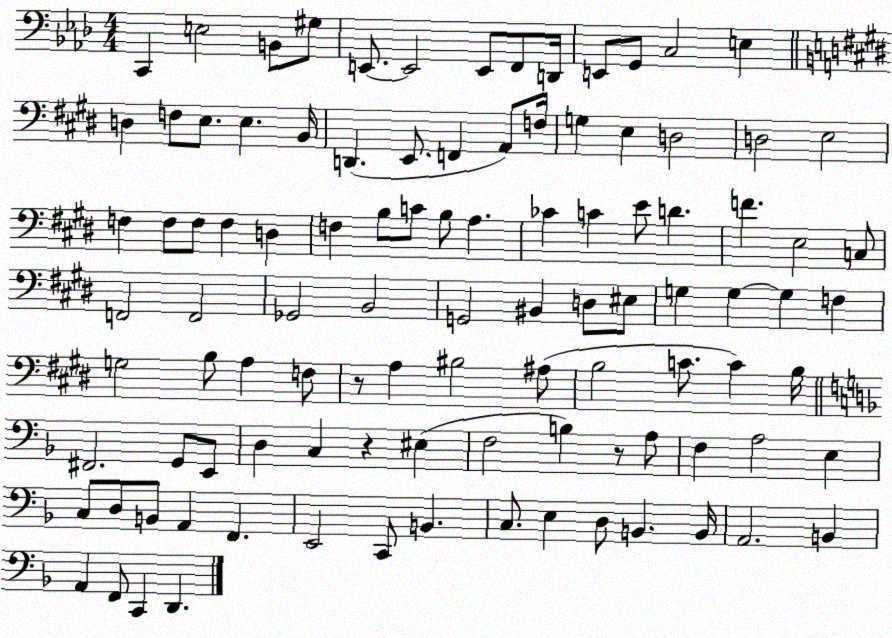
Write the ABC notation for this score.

X:1
T:
M:4/4
L:1/8
K:Ab clef=bass
C,,2 =E,4 =B,, ^G, | =E,,3/2- =E,,4 =E,, F,, =D,,/2 | =E,, G,, C,4 =E,2 ||
K:E clef=bass
=D,2 =F, E,3/2 E,3 B,,/2 | (=D,,3 E,,3/2 =F,,2 A,,) =F,/2 | =G,2 E,2 =D,4 | =D,4 E,4 |
=F,2 =F, =F, =F,2 =D,2 | =F,2 B, =C B, A,3 | _C2 =C2 E =D3 | =F3 E,4 =C, |
=F,,4 =F,,4 | _G,,4 B,,4 | =G,,4 ^B,,2 =D, ^E, | =G,2 =G,2- =G,2 =F,2 |
=G,4 B, A,2 =F, | z A,2 ^B,4 (^A, | B,4 =C3/2 =C2) B,/2 ||
K:Dm clef=bass
^F,,6 G,, E,, | D,2 C,2 z2 (^E,2 | F,4 =B,2) z A, | F,2 A,4 E,2 |
C, D, =B,, A,,2 F,,3 | E,,4 C,, =B,,3 | C,3/2 E,2 D, =B,,3 =B,,/2 | A,,6 =B,,2 |
A,,2 F,, C,,2 D,,3 |]